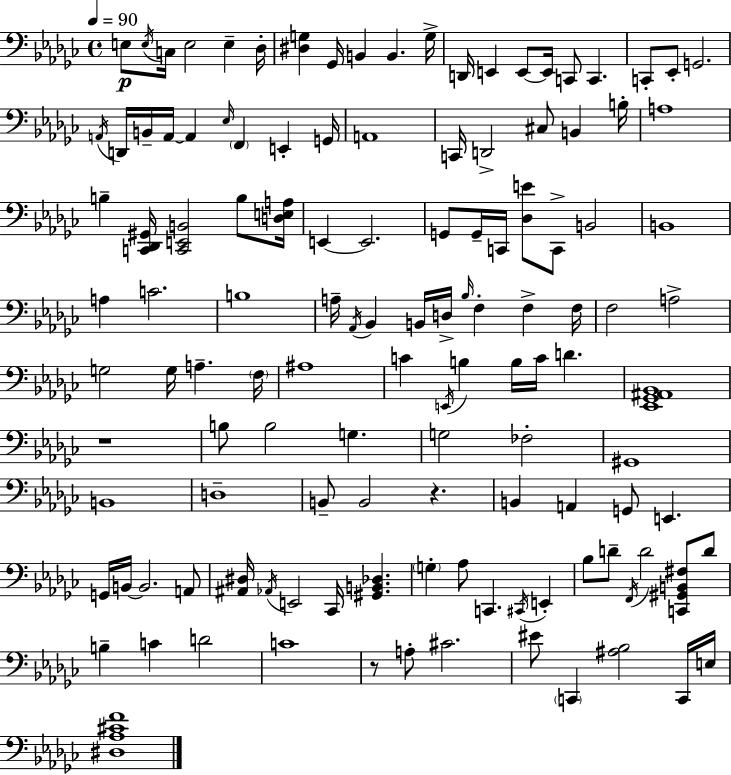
{
  \clef bass
  \time 4/4
  \defaultTimeSignature
  \key ees \minor
  \tempo 4 = 90
  e8\p \acciaccatura { e16 } c16 e2 e4-- des16-. | <dis g>4 ges,16 b,4 b,4. g16-> | d,16 e,4 e,8~ e,16 c,8 c,4. | c,8-. ees,8-. g,2. | \break \acciaccatura { a,16 } d,16 b,16-- a,16~ a,4 \grace { ees16 } \parenthesize f,4 e,4-. g,16 | a,1 | c,16 d,2-> cis8 b,4 b16-. | a1 | \break b4-- <c, des, gis,>16 <c, e, b,>2 b8 <d e a>16 | e,4~ e,2. | g,8 g,16-- c,16 <des e'>8 c,8-> b,2 | b,1 | \break a4 c'2. | b1 | a16-- \acciaccatura { aes,16 } bes,4 b,16 d16-> \grace { bes16 } f4-. f4-> f16 | f2 a2-> | \break g2 g16 a4.-- \parenthesize f16 | ais1 | c'4 \acciaccatura { e,16 } b4 b16 c'16 d'4. | <ees, ges, ais, bes,>1 | \break r1 | b8 b2 g4. | g2 fes2-. | gis,1 | \break b,1 | d1-- | b,8-- b,2 r4. | b,4 a,4 g,8 e,4. | \break g,16 b,16~ b,2. a,8 | <ais, dis>16 \acciaccatura { aes,16 } e,2 ces,16 <gis, b, des>4. | \parenthesize g4-. aes8 c,4. \acciaccatura { cis,16 } e,4-. | bes8 d'8-- \acciaccatura { f,16 } d'2 <c, gis, b, fis>8 d'8 | \break b4-- c'4 d'2 | c'1 | r8 a8-. cis'2. | eis'8 \parenthesize c,4 <ais bes>2 c,16 e16 | \break <dis aes cis' f'>1 | \bar "|."
}